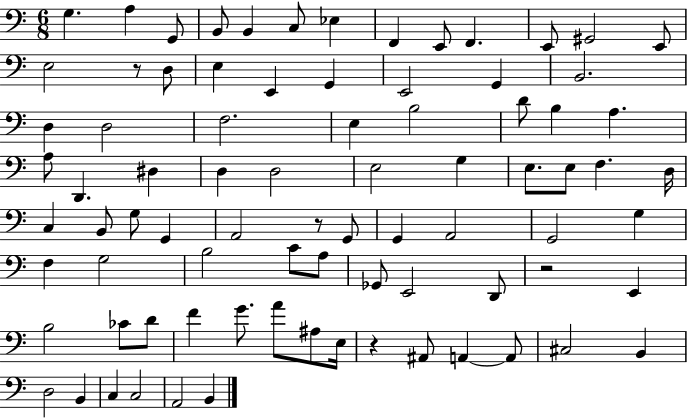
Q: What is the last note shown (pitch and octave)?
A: B2